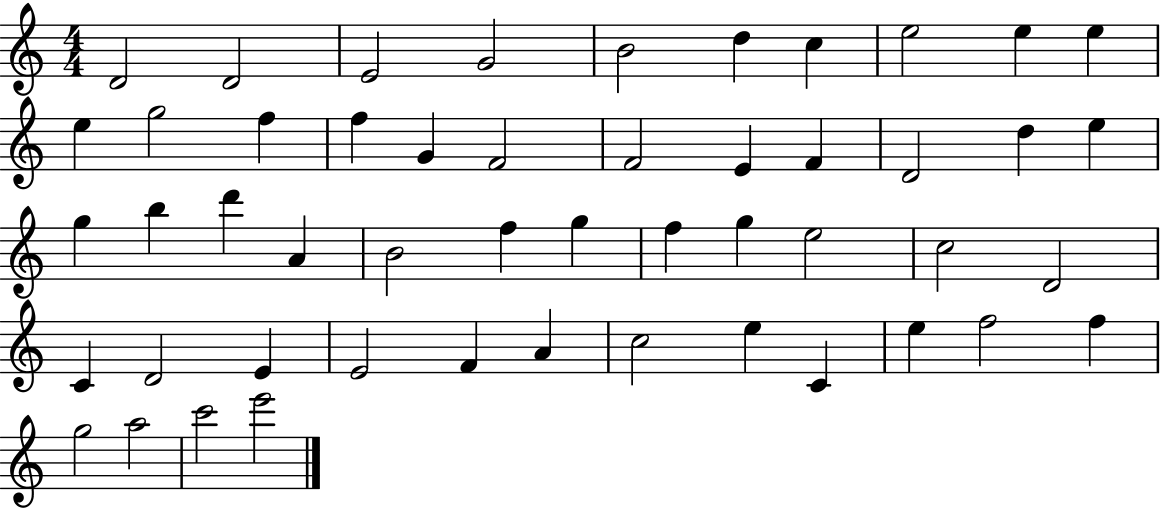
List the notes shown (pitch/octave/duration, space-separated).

D4/h D4/h E4/h G4/h B4/h D5/q C5/q E5/h E5/q E5/q E5/q G5/h F5/q F5/q G4/q F4/h F4/h E4/q F4/q D4/h D5/q E5/q G5/q B5/q D6/q A4/q B4/h F5/q G5/q F5/q G5/q E5/h C5/h D4/h C4/q D4/h E4/q E4/h F4/q A4/q C5/h E5/q C4/q E5/q F5/h F5/q G5/h A5/h C6/h E6/h